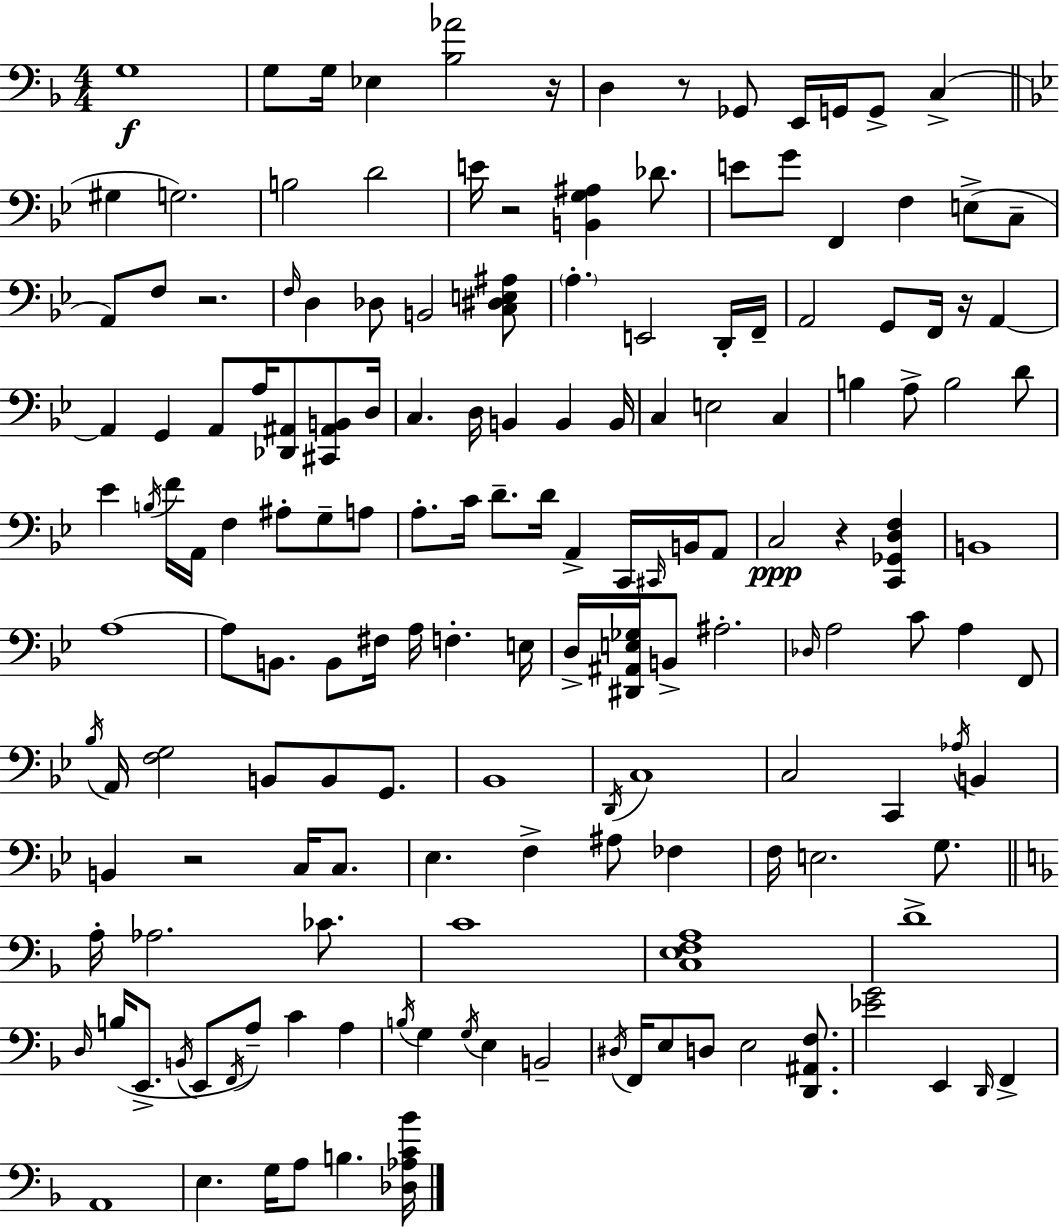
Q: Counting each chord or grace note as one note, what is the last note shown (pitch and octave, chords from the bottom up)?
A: [Db3,Ab3,C4,Bb4]